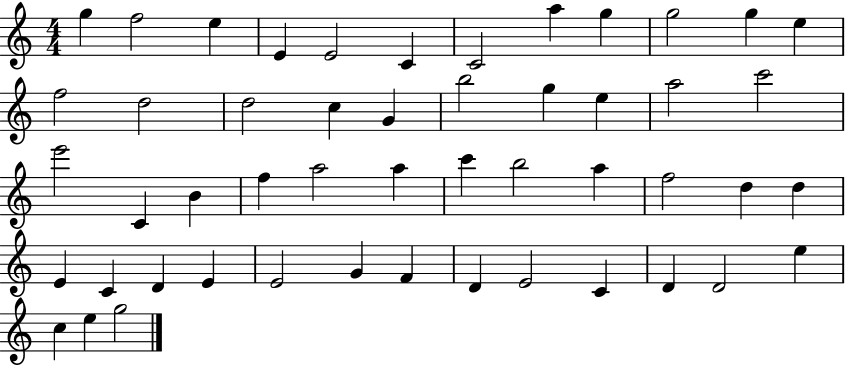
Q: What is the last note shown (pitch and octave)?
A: G5